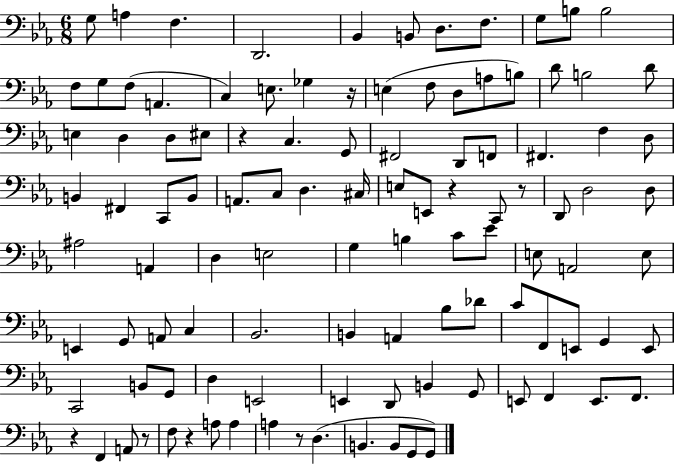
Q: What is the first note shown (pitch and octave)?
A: G3